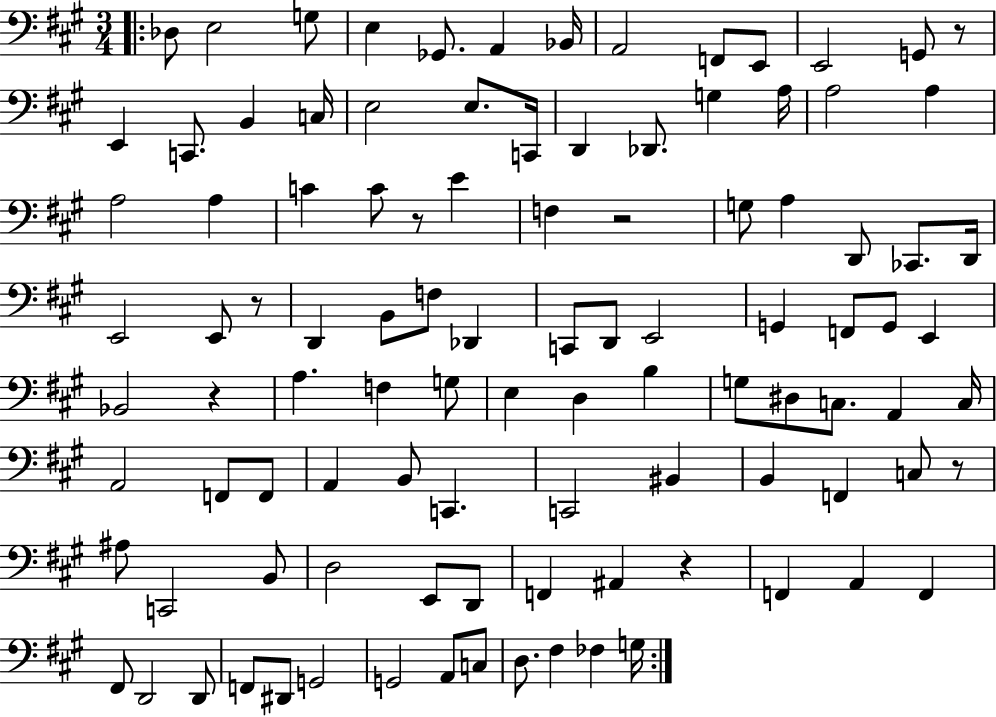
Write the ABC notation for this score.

X:1
T:
M:3/4
L:1/8
K:A clef=bass
|: _D, E,4 =G, | E,2 _G,,3/2 A,,2 _B,,/2 | A,,4 =F,, E,, | E,,4 =G,, z |
E,,2 =C,,3/2 B,,2 =C,/2 | E,4 E,3/2 =C,,/2 | D,,2 _D,,3/2 =G,2 A,/2 | A,4 A,2 |
A,4 A,2 | =C2 =C z E2 | =F,2 z4 | =G, A,2 D,, _C,,3/2 D,,/2 |
E,,4 E,, z | D,,2 B,, =F, _D,,2 | =C,, D,, E,,4 | =G,,2 =F,, =G,, E,,2 |
_B,,4 z2 | A,3 =F,2 =G, | E,2 D,2 B,2 | =G, ^D, =C,3/2 A,,2 =C,/2 |
A,,4 =F,, =F,, | A,,2 B,, =C,,3 | =C,,4 ^B,,2 | B,,2 =F,,2 =C, z |
^A, =C,,4 B,, | D,4 E,, D,, | =F,,2 ^A,,2 z2 | =F,,2 A,,2 =F,,2 |
F,, D,,4 D,, | =F,, ^D,, =G,,4 | =G,,4 A,, =C, | D,3/2 F,2 _F,2 =G,/2 :|